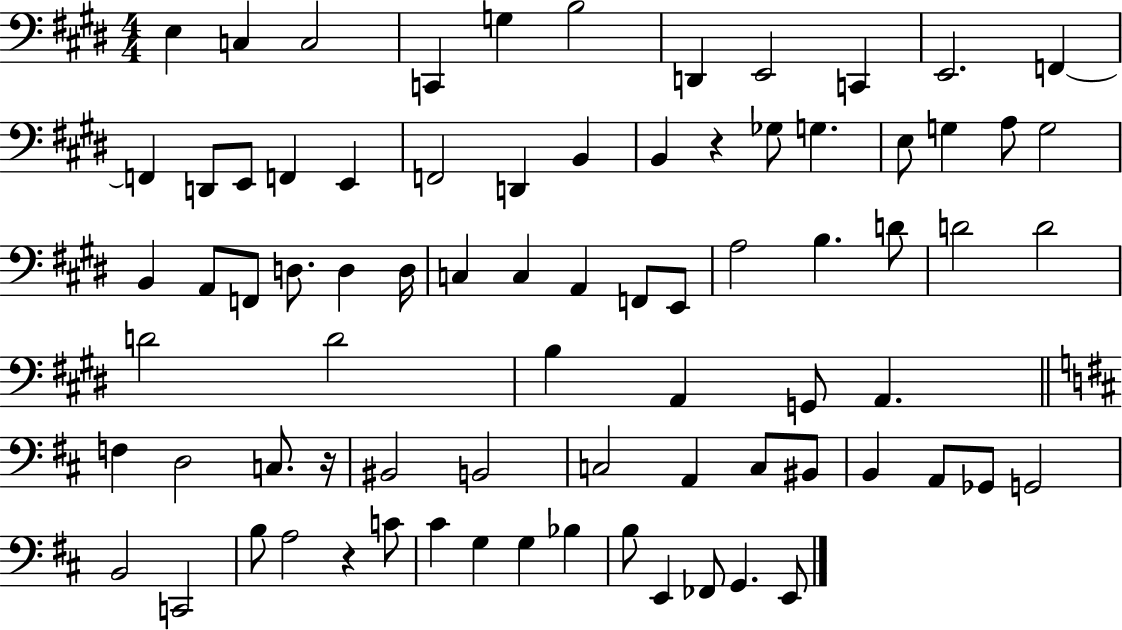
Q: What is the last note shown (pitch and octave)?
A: E2